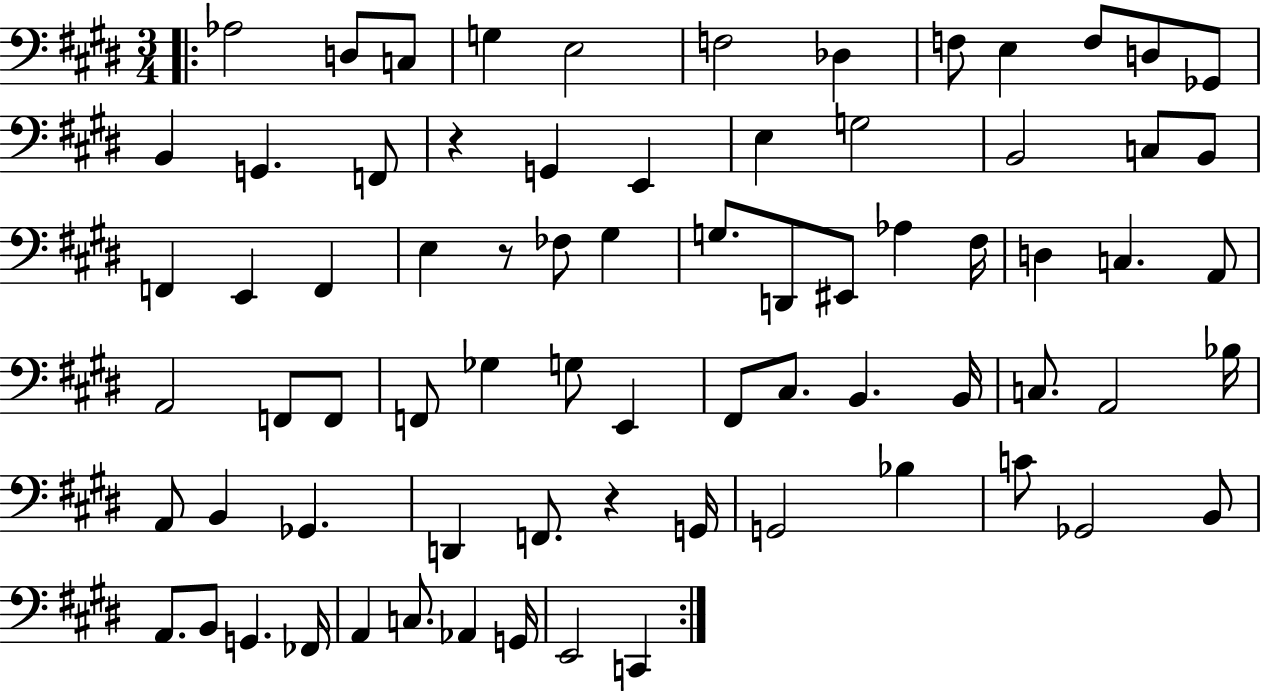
Ab3/h D3/e C3/e G3/q E3/h F3/h Db3/q F3/e E3/q F3/e D3/e Gb2/e B2/q G2/q. F2/e R/q G2/q E2/q E3/q G3/h B2/h C3/e B2/e F2/q E2/q F2/q E3/q R/e Fb3/e G#3/q G3/e. D2/e E#2/e Ab3/q F#3/s D3/q C3/q. A2/e A2/h F2/e F2/e F2/e Gb3/q G3/e E2/q F#2/e C#3/e. B2/q. B2/s C3/e. A2/h Bb3/s A2/e B2/q Gb2/q. D2/q F2/e. R/q G2/s G2/h Bb3/q C4/e Gb2/h B2/e A2/e. B2/e G2/q. Fb2/s A2/q C3/e. Ab2/q G2/s E2/h C2/q